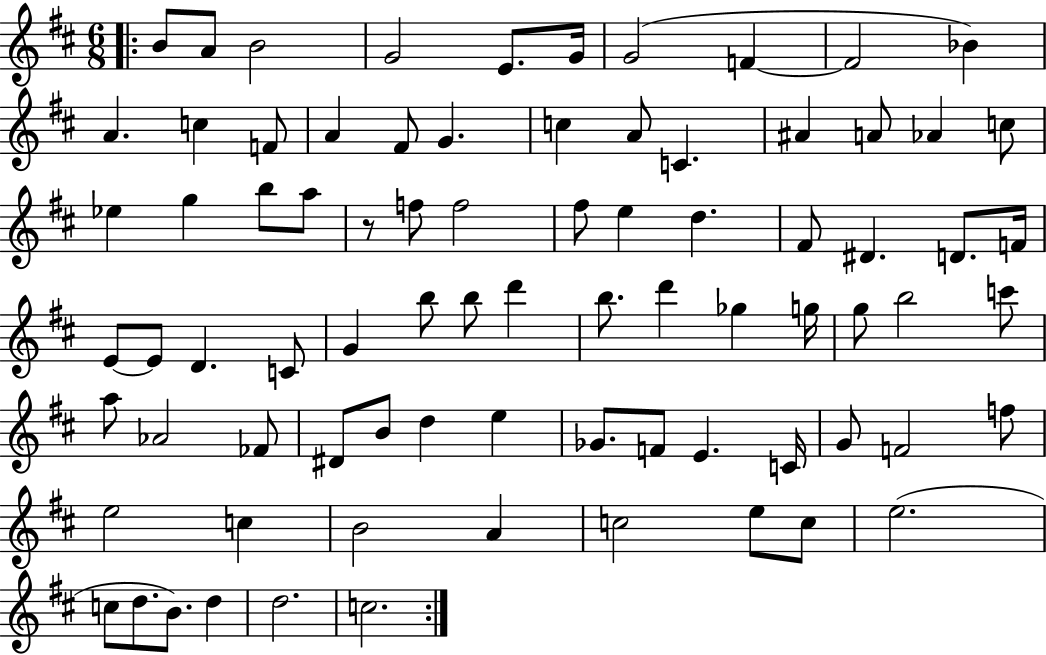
{
  \clef treble
  \numericTimeSignature
  \time 6/8
  \key d \major
  \repeat volta 2 { \bar ".|:" b'8 a'8 b'2 | g'2 e'8. g'16 | g'2( f'4~ | f'2 bes'4) | \break a'4. c''4 f'8 | a'4 fis'8 g'4. | c''4 a'8 c'4. | ais'4 a'8 aes'4 c''8 | \break ees''4 g''4 b''8 a''8 | r8 f''8 f''2 | fis''8 e''4 d''4. | fis'8 dis'4. d'8. f'16 | \break e'8~ e'8 d'4. c'8 | g'4 b''8 b''8 d'''4 | b''8. d'''4 ges''4 g''16 | g''8 b''2 c'''8 | \break a''8 aes'2 fes'8 | dis'8 b'8 d''4 e''4 | ges'8. f'8 e'4. c'16 | g'8 f'2 f''8 | \break e''2 c''4 | b'2 a'4 | c''2 e''8 c''8 | e''2.( | \break c''8 d''8. b'8.) d''4 | d''2. | c''2. | }
}